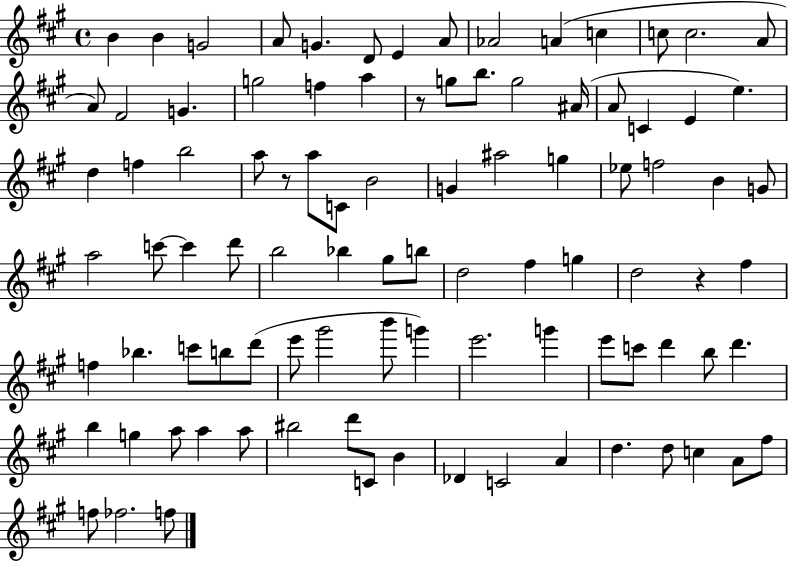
{
  \clef treble
  \time 4/4
  \defaultTimeSignature
  \key a \major
  b'4 b'4 g'2 | a'8 g'4. d'8 e'4 a'8 | aes'2 a'4( c''4 | c''8 c''2. a'8 | \break a'8) fis'2 g'4. | g''2 f''4 a''4 | r8 g''8 b''8. g''2 ais'16( | a'8 c'4 e'4 e''4.) | \break d''4 f''4 b''2 | a''8 r8 a''8 c'8 b'2 | g'4 ais''2 g''4 | ees''8 f''2 b'4 g'8 | \break a''2 c'''8~ c'''4 d'''8 | b''2 bes''4 gis''8 b''8 | d''2 fis''4 g''4 | d''2 r4 fis''4 | \break f''4 bes''4. c'''8 b''8 d'''8( | e'''8 gis'''2 b'''8 g'''4) | e'''2. g'''4 | e'''8 c'''8 d'''4 b''8 d'''4. | \break b''4 g''4 a''8 a''4 a''8 | bis''2 d'''8 c'8 b'4 | des'4 c'2 a'4 | d''4. d''8 c''4 a'8 fis''8 | \break f''8 fes''2. f''8 | \bar "|."
}